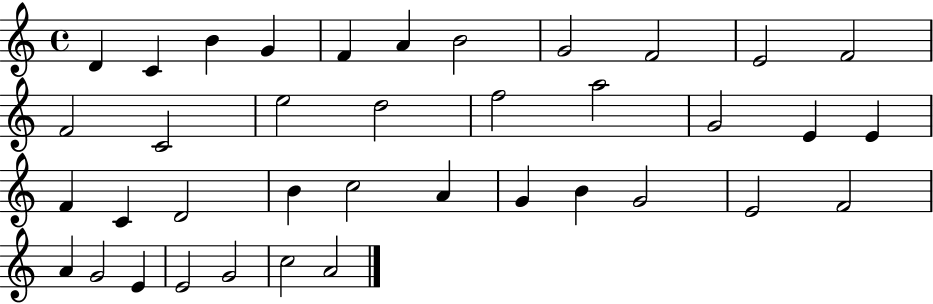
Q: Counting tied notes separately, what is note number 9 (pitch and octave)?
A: F4